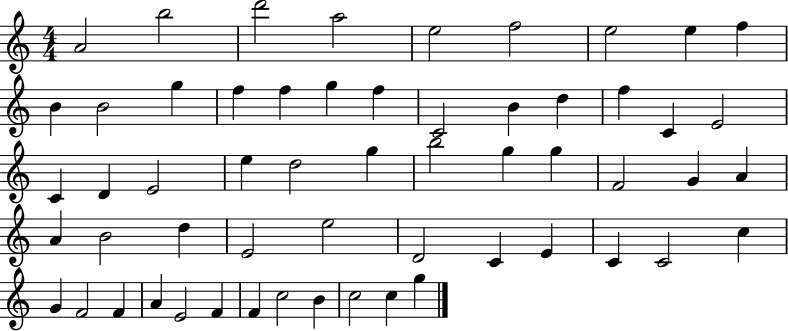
A4/h B5/h D6/h A5/h E5/h F5/h E5/h E5/q F5/q B4/q B4/h G5/q F5/q F5/q G5/q F5/q C4/h B4/q D5/q F5/q C4/q E4/h C4/q D4/q E4/h E5/q D5/h G5/q B5/h G5/q G5/q F4/h G4/q A4/q A4/q B4/h D5/q E4/h E5/h D4/h C4/q E4/q C4/q C4/h C5/q G4/q F4/h F4/q A4/q E4/h F4/q F4/q C5/h B4/q C5/h C5/q G5/q